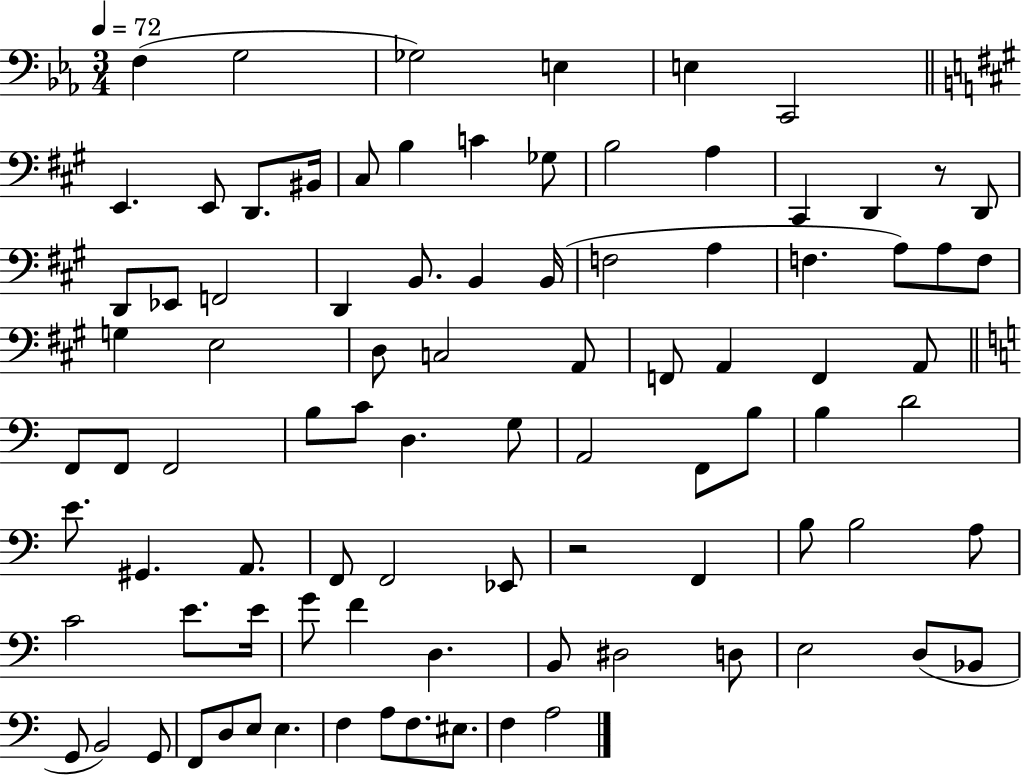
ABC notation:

X:1
T:
M:3/4
L:1/8
Q:1/4=72
K:Eb clef=bass
(F,2 G,4 | _G,4) =E,2 | =E,2 C,,4 ||
K:A clef=bass
E,,3 E,, D,,3/2 ^B,,/2 | C, B,2 =C2 _G, | B,4 A,2 | C,,2 D,,2 z D,, |
D,, _E,, =F,,4 | D,,2 B,,3/2 B,,2 (B,,/2 | =F,4 A,2 | =F,3 A,) A, =F, |
=G,2 E,4 | D, =C,4 A,, | =F,, A,,2 =F,,2 A,, ||
K:Am clef=bass
F,, F,, F,,4 | B, C D,3 G, | A,,4 F,, B, | B,2 D4 |
E3/2 ^G,,3 A,,3/2 | F,, F,,4 _E,, | z4 F,,2 | B, B,4 A, |
C4 E3/2 E/2 | G F2 D,3 | B,, ^D,4 =D, | E,4 (D, _B,, |
G,, B,,4) G,, | F,, D, E, E,3 | F,2 A, F,3/2 ^E,3/2 | F,2 A,4 |]